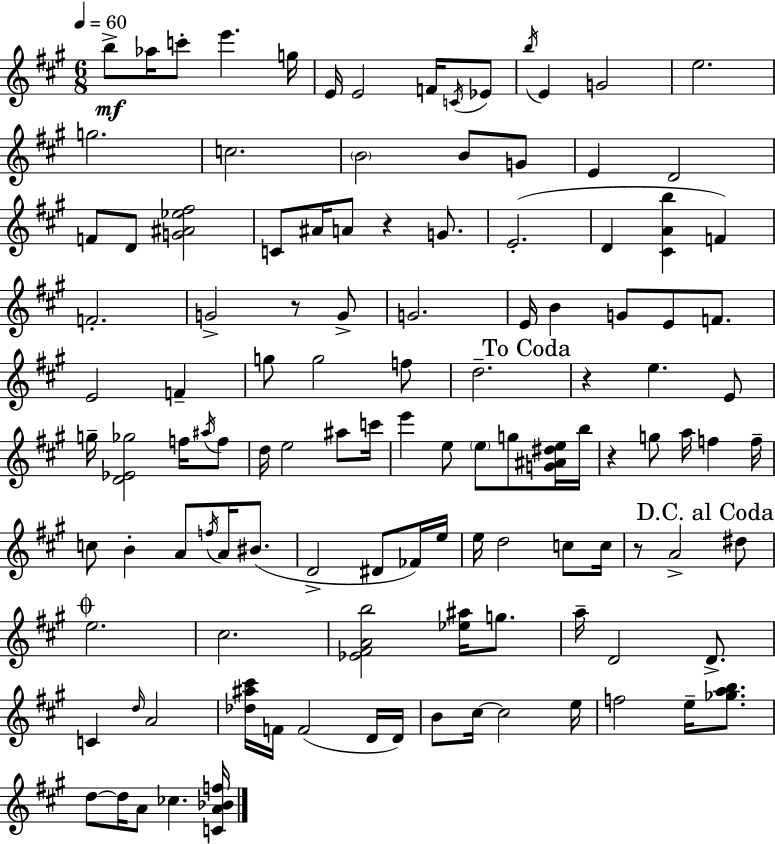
{
  \clef treble
  \numericTimeSignature
  \time 6/8
  \key a \major
  \tempo 4 = 60
  b''8->\mf aes''16 c'''8-. e'''4. g''16 | e'16 e'2 f'16 \acciaccatura { c'16 } ees'8 | \acciaccatura { b''16 } e'4 g'2 | e''2. | \break g''2. | c''2. | \parenthesize b'2 b'8 g'8 | e'4 d'2 | \break f'8 d'8 <g' ais' ees'' fis''>2 | c'8 ais'16 a'8 r4 g'8. | e'2.-.( | d'4 <cis' a' b''>4 f'4) | \break f'2.-. | g'2-> r8 g'8-> | g'2. | e'16 b'4 g'8 e'8 f'8. | \break e'2 f'4-- | g''8 g''2 f''8 | d''2.-- | \once \override Score.RehearsalMark.break-visibility = #begin-of-line-invisible \once \override Score.RehearsalMark.self-alignment-X = #RIGHT \mark "To Coda" r4 e''4. e'8 | \break g''16-- <d' ees' ges''>2 f''16 \acciaccatura { ais''16 } f''8 | d''16 e''2 ais''8 c'''16 | e'''4 e''8 \parenthesize e''8 g''8 <g' ais' dis'' e''>16 b''16 | r4 g''8 a''16 f''4 f''16-- | \break c''8 b'4-. a'8 \acciaccatura { f''16 } a'16 bis'8.( | d'2-> dis'8 fes'16) e''16 | e''16 d''2 c''8 c''16 | r8 a'2-> dis''8 | \break \once \override Score.RehearsalMark.break-visibility = #begin-of-line-invisible \once \override Score.RehearsalMark.self-alignment-X = #RIGHT \mark "D.C. al Coda" <>^\markup { \musicglyph "scripts.coda" } e''2. | cis''2. | <ees' fis' a' b''>2 <ees'' ais''>16 g''8. | a''16-- d'2 d'8.-> | \break c'4 \grace { d''16 } a'2 | <des'' ais'' cis'''>16 f'16 f'2( d'16 d'16) | b'8 cis''16~ cis''2 e''16 | f''2 e''16-- <ges'' a'' b''>8. | \break d''8~ d''16 a'8 ces''4. <c' a' bes' f''>16 | \bar "|."
}